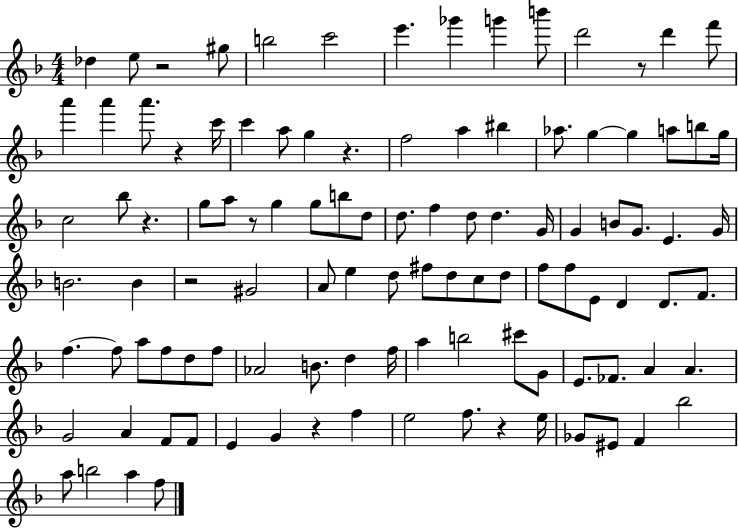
X:1
T:
M:4/4
L:1/8
K:F
_d2 e z4 ^g | =b4 c'4 | e'3 _g'2 =g'2 =b' | d'4 z d'2 f' |
a'2 a'2 a'3/2 z2 c'/2 | c'2 a g2 z3 | f4 a2 ^b2 | _a3/2 g2- g2 =a =b g/2 |
c4 b z3 | g a z g2 g =b d | d3/2 f2 d d3 G/2 | G2 =B G3/2 E3 G/2 |
=B6 =B2 | z4 ^G4 | A e2 d ^f d c d | f f E D2 D3/2 F3/2 |
f3- f a f d f | _A4 =B3/2 d2 f/2 | a2 =b4 ^c' G | E3/2 _F3/2 A2 A3 |
G4 A2 F F | E2 G2 z2 f2 | e4 f3/2 z2 e/2 | _G ^E F2 b4 |
a =b4 a2 f |]